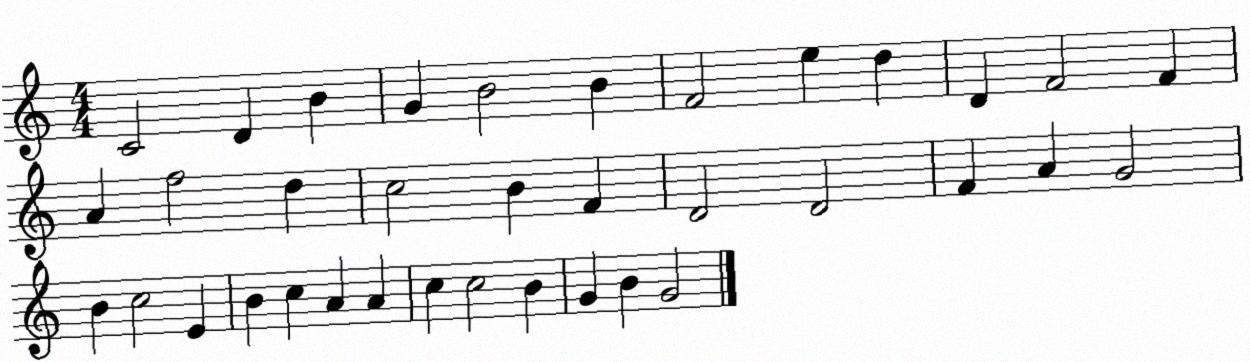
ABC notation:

X:1
T:
M:4/4
L:1/8
K:C
C4 D2 B2 | G2 B4 B2 | F4 e2 d2 | D2 F4 F2 |
A2 f4 d2 | c4 B2 F2 | D4 D4 | F2 A2 G4 |
B2 c4 E2 | B2 c2 A2 A2 | c2 c4 B2 | G2 B2 G4 |]